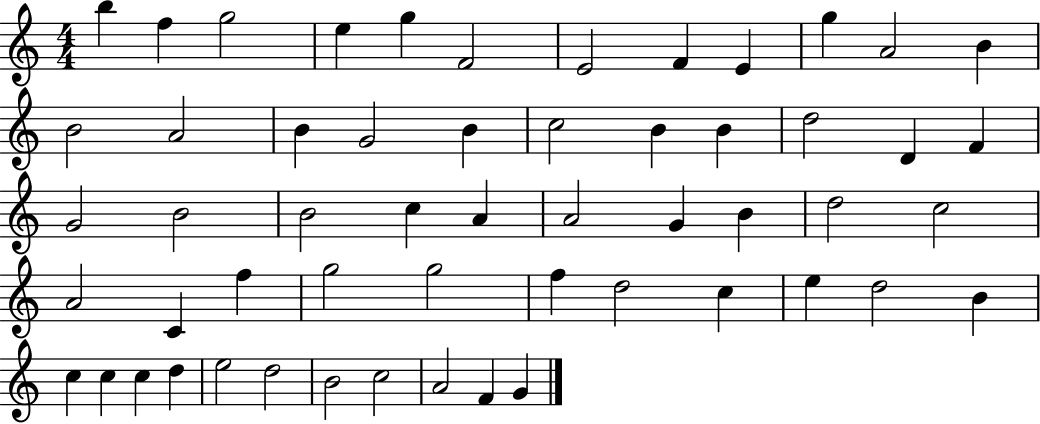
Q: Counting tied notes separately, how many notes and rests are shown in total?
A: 55